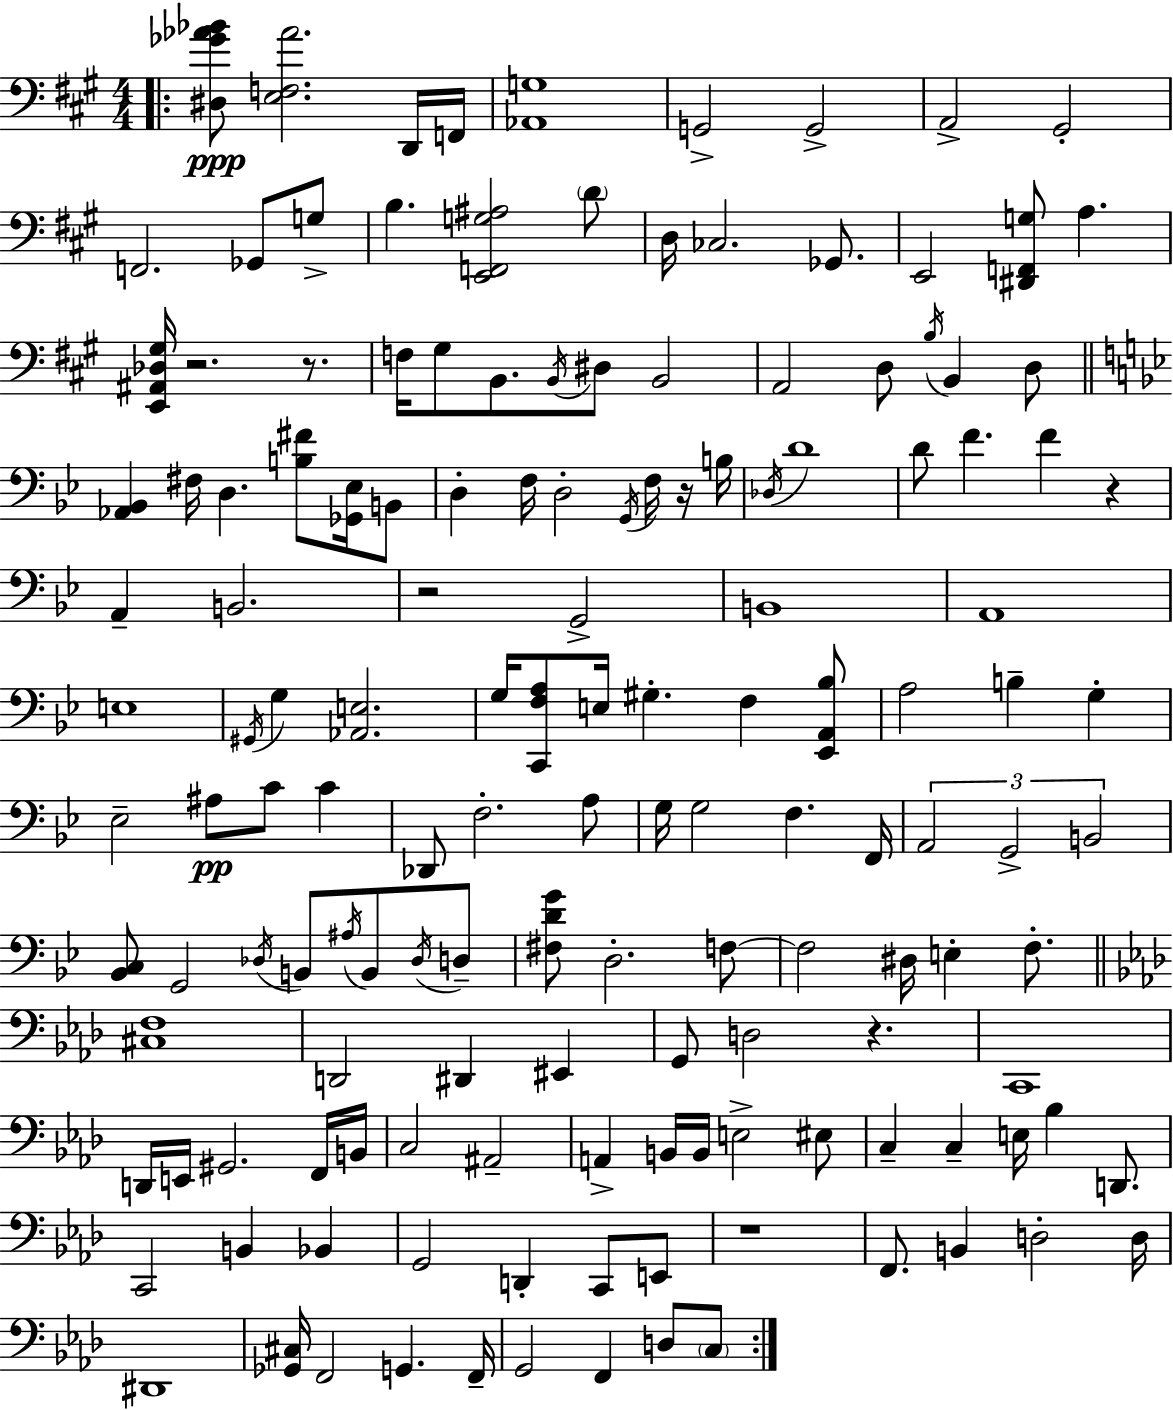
{
  \clef bass
  \numericTimeSignature
  \time 4/4
  \key a \major
  \repeat volta 2 { \bar ".|:" <dis ges' aes' bes'>8\ppp <e f aes'>2. d,16 f,16 | <aes, g>1 | g,2-> g,2-> | a,2-> gis,2-. | \break f,2. ges,8 g8-> | b4. <e, f, g ais>2 \parenthesize d'8 | d16 ces2. ges,8. | e,2 <dis, f, g>8 a4. | \break <e, ais, des gis>16 r2. r8. | f16 gis8 b,8. \acciaccatura { b,16 } dis8 b,2 | a,2 d8 \acciaccatura { b16 } b,4 d8 | \bar "||" \break \key bes \major <aes, bes,>4 fis16 d4. <b fis'>8 <ges, ees>16 b,8 | d4-. f16 d2-. \acciaccatura { g,16 } f16 r16 b16 | \acciaccatura { des16 } d'1 | d'8 f'4. f'4 r4 | \break a,4-- b,2. | r2 g,2-> | b,1 | a,1 | \break e1 | \acciaccatura { gis,16 } g4 <aes, e>2. | g16 <c, f a>8 e16 gis4.-. f4 <ees, a, bes>8 | a2 b4-- g4-. | \break ees2-- ais8\pp c'8 c'4 | des,8 f2.-. a8 | g16 g2 f4. f,16 | \tuplet 3/2 { a,2 g,2-> b,2 } | \break <bes, c>8 g,2 \acciaccatura { des16 } b,8 \acciaccatura { ais16 } b,8 \acciaccatura { des16 } d8-- | <fis d' g'>8 d2.-. f8~ | f2 dis16 e4-. f8.-. | \bar "||" \break \key f \minor <cis f>1 | d,2 dis,4 eis,4 | g,8 d2 r4. | c,1 | \break d,16 e,16 gis,2. f,16 b,16 | c2 ais,2-- | a,4-> b,16 b,16 e2-> eis8 | c4-- c4-- e16 bes4 d,8. | \break c,2 b,4 bes,4 | g,2 d,4-. c,8 e,8 | r1 | f,8. b,4 d2-. d16 | \break dis,1 | <ges, cis>16 f,2 g,4. f,16-- | g,2 f,4 d8 \parenthesize c8 | }
}